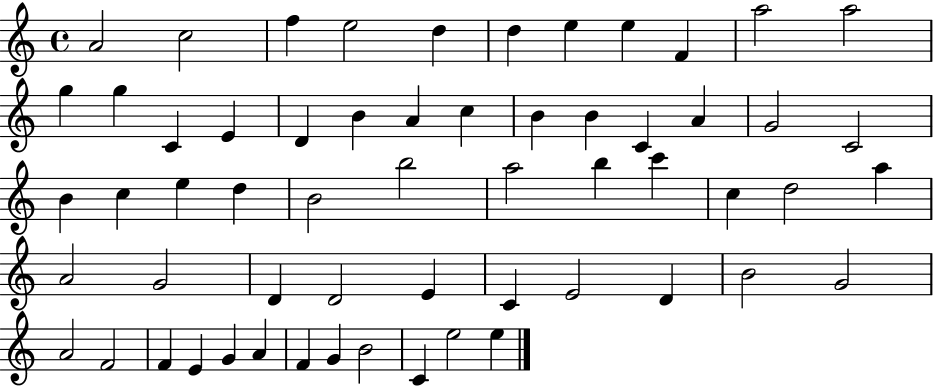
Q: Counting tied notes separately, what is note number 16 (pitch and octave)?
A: D4